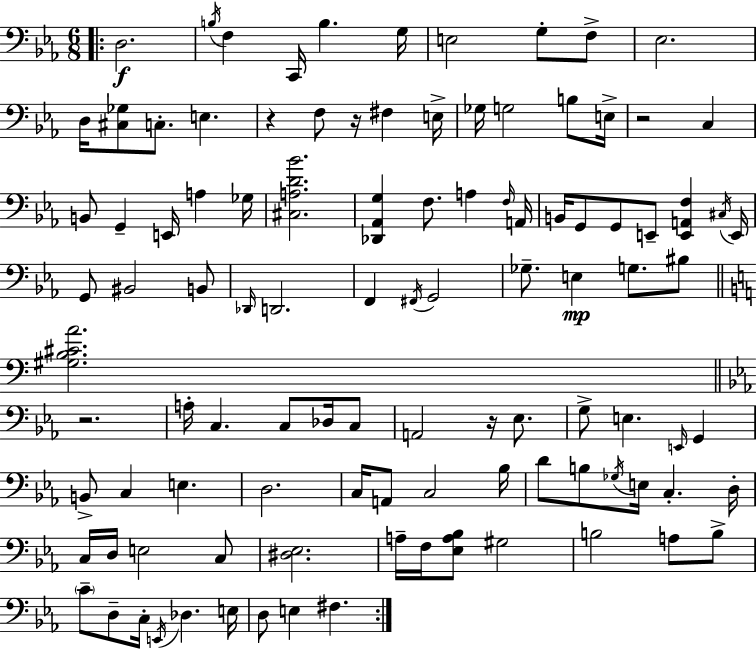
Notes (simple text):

D3/h. {B3/s} F3/q C2/s B3/q. G3/s E3/h G3/e F3/e Eb3/h. D3/s [C#3,Gb3]/e C3/e. E3/q. R/q F3/e R/s F#3/q E3/s Gb3/s G3/h B3/e E3/s R/h C3/q B2/e G2/q E2/s A3/q Gb3/s [C#3,A3,D4,Bb4]/h. [Db2,Ab2,G3]/q F3/e. A3/q {F3/s} A2/s B2/s G2/e G2/e E2/e [E2,A2,F3]/q {C#3/s} E2/s G2/e B#2/h B2/e {Db2/s} D2/h. F2/q {F#2/s} G2/h Gb3/e. E3/q G3/e. B#3/e [G#3,B3,C#4,A4]/h. R/h. A3/s C3/q. C3/e Db3/s C3/e A2/h R/s Eb3/e. G3/e E3/q. {E2/s} G2/q B2/e C3/q E3/q. D3/h. C3/s A2/e C3/h Bb3/s D4/e B3/e {Gb3/s} E3/s C3/q. D3/s C3/s D3/s E3/h C3/e [D#3,Eb3]/h. A3/s F3/s [Eb3,A3,Bb3]/e G#3/h B3/h A3/e B3/e C4/e D3/e C3/s {E2/s} Db3/q. E3/s D3/e E3/q F#3/q.